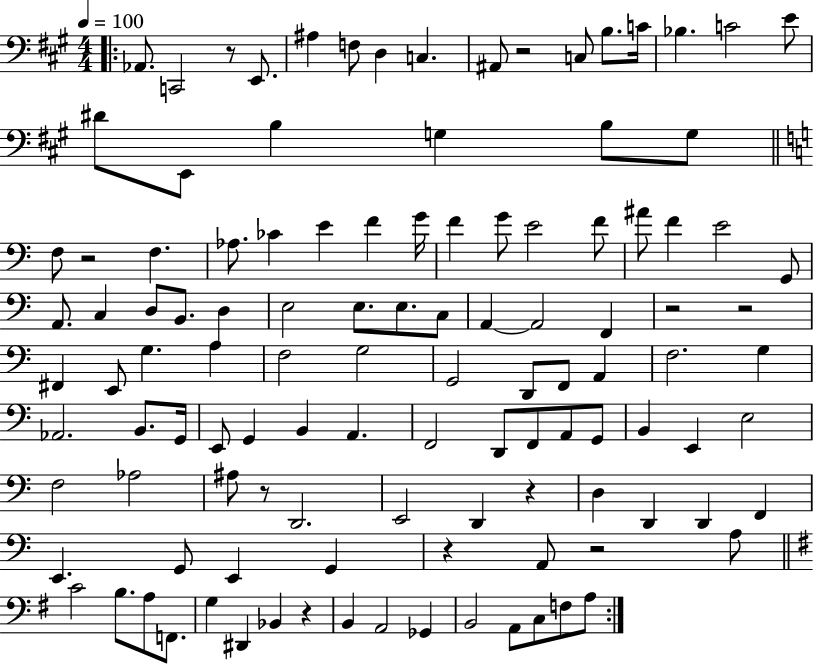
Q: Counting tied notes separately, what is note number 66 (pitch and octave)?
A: A2